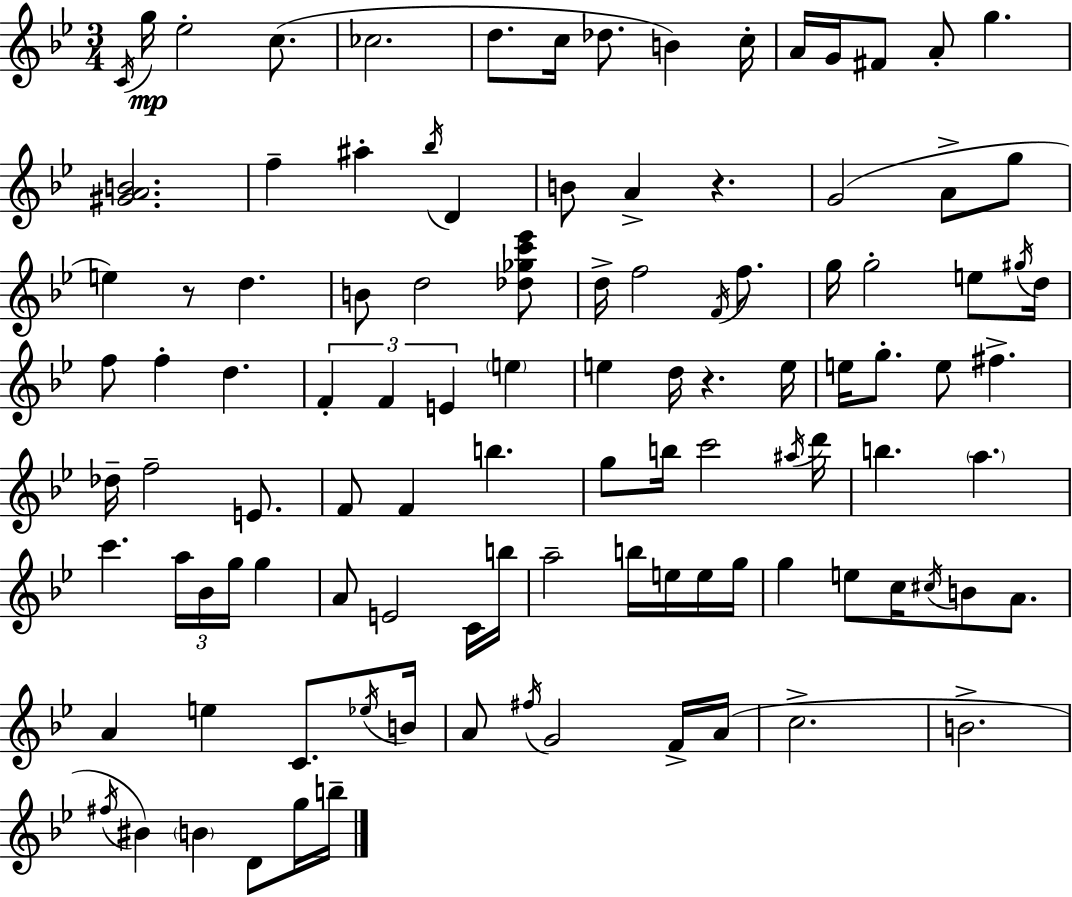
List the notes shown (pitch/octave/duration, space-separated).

{C4/s} G5/s Eb5/h C5/e. Cb5/h. D5/e. C5/s Db5/e. B4/q C5/s A4/s G4/s F#4/e A4/e G5/q. [G#4,A4,B4]/h. F5/q A#5/q {Bb5/s} D4/q B4/e A4/q R/q. G4/h A4/e G5/e E5/q R/e D5/q. B4/e D5/h [Db5,Gb5,C6,Eb6]/e D5/s F5/h {F4/s} F5/e. G5/s G5/h E5/e {G#5/s} D5/s F5/e F5/q D5/q. 3(F4/q F4/q E4/q) E5/q E5/q D5/s R/q. E5/s E5/s G5/e. E5/e F#5/q. Db5/s F5/h E4/e. F4/e F4/q B5/q. G5/e B5/s C6/h {A#5/s} D6/s B5/q. A5/q. C6/q. 3(A5/s Bb4/s G5/s) G5/q A4/e E4/h C4/s B5/s A5/h B5/s E5/s E5/s G5/s G5/q E5/e C5/s {C#5/s} B4/e A4/e. A4/q E5/q C4/e. {Eb5/s} B4/s A4/e {F#5/s} G4/h F4/s A4/s C5/h. B4/h. {F#5/s} B#4/q B4/q D4/e G5/s B5/s